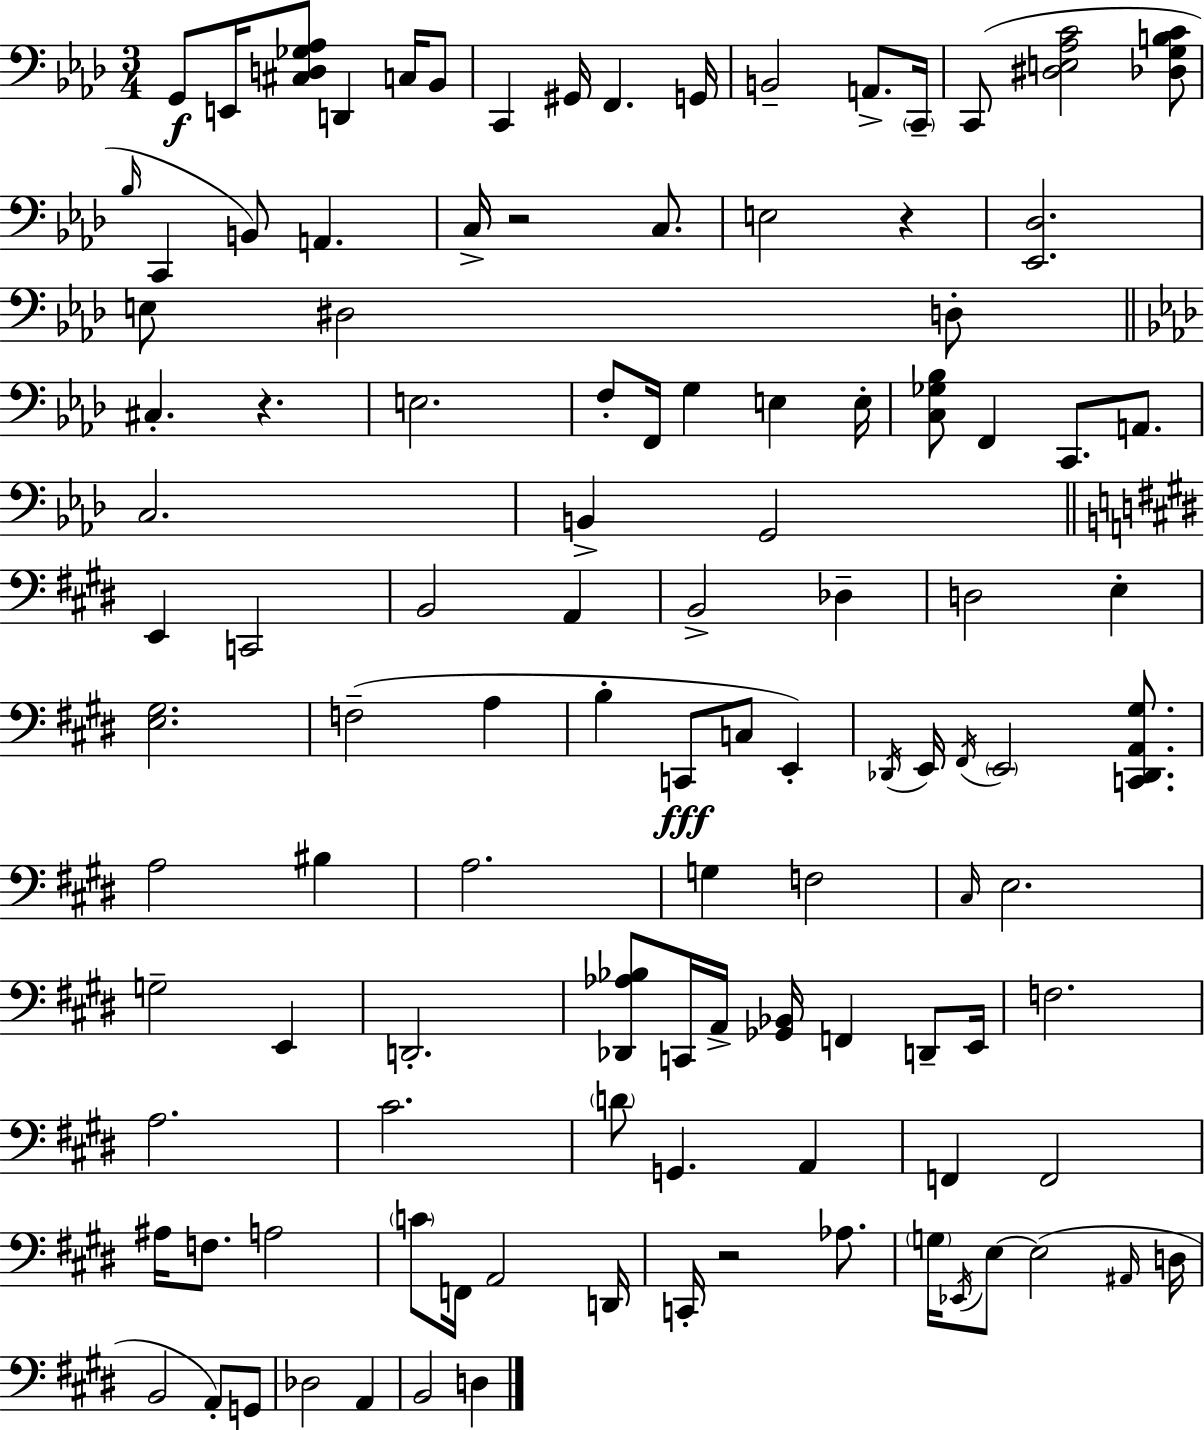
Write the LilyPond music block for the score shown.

{
  \clef bass
  \numericTimeSignature
  \time 3/4
  \key aes \major
  g,8\f e,16 <cis d ges aes>8 d,4 c16 bes,8 | c,4 gis,16 f,4. g,16 | b,2-- a,8.-> \parenthesize c,16-- | c,8( <dis e aes c'>2 <des g b c'>8 | \break \grace { bes16 } c,4 b,8) a,4. | c16-> r2 c8. | e2 r4 | <ees, des>2. | \break e8 dis2 d8-. | \bar "||" \break \key aes \major cis4.-. r4. | e2. | f8-. f,16 g4 e4 e16-. | <c ges bes>8 f,4 c,8. a,8. | \break c2. | b,4-> g,2 | \bar "||" \break \key e \major e,4 c,2 | b,2 a,4 | b,2-> des4-- | d2 e4-. | \break <e gis>2. | f2--( a4 | b4-. c,8\fff c8 e,4-.) | \acciaccatura { des,16 } e,16 \acciaccatura { fis,16 } \parenthesize e,2 <c, des, a, gis>8. | \break a2 bis4 | a2. | g4 f2 | \grace { cis16 } e2. | \break g2-- e,4 | d,2.-. | <des, aes bes>8 c,16 a,16-> <ges, bes,>16 f,4 d,8-- e,16 | f2. | \break a2. | cis'2. | \parenthesize d'8 g,4. a,4 | f,4 f,2 | \break ais16 f8. a2 | \parenthesize c'8 f,16 a,2 d,16 | c,16-. r2 aes8. | \parenthesize g16 \acciaccatura { ees,16 } e8~ e2( \grace { ais,16 } d16 | \break b,2 a,8-.) g,8 | des2 a,4 | b,2 d4 | \bar "|."
}